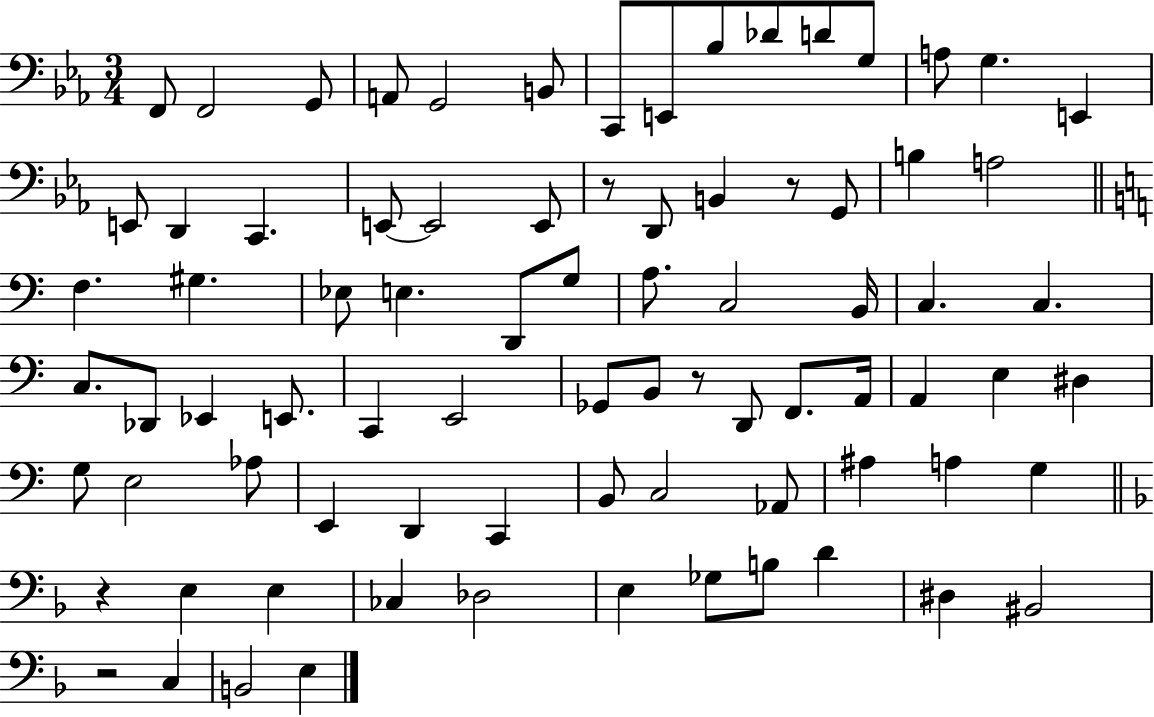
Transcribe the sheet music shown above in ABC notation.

X:1
T:
M:3/4
L:1/8
K:Eb clef=bass
F,, F,,4 G,, | =A,, G,,4 =B,, | C,, =E,, B, _D =D G, | =A, G,3 =E,,2 |
=E,, D,,2 C,,3 | =E,,- =E,,4 =E,, | z D,, =B,,2 z G,, | =B,2 =A,4 ||
K:Am clef=bass
F,3 ^G,3 | _E, =E,3 D,, G, | A,3/2 C,4 B,,/2 | C,3 C,3 |
C,3/2 _D,, _E,,2 =E,,3/2 | C,,2 E,,4 | _G,, B,, z D,, F,,3/2 A,,/2 | A,,2 E,2 ^D,2 |
G, E,4 _A, | E,,2 D,,2 C,,2 | B,, C,4 _A,, | ^A,2 =A,2 G,2 ||
K:Dm clef=bass
z2 E,2 E,2 | _C,2 _D,4 | E,2 _G, =B, D2 | ^D,2 ^B,,4 |
z4 C,2 | =B,,4 E,2 |]